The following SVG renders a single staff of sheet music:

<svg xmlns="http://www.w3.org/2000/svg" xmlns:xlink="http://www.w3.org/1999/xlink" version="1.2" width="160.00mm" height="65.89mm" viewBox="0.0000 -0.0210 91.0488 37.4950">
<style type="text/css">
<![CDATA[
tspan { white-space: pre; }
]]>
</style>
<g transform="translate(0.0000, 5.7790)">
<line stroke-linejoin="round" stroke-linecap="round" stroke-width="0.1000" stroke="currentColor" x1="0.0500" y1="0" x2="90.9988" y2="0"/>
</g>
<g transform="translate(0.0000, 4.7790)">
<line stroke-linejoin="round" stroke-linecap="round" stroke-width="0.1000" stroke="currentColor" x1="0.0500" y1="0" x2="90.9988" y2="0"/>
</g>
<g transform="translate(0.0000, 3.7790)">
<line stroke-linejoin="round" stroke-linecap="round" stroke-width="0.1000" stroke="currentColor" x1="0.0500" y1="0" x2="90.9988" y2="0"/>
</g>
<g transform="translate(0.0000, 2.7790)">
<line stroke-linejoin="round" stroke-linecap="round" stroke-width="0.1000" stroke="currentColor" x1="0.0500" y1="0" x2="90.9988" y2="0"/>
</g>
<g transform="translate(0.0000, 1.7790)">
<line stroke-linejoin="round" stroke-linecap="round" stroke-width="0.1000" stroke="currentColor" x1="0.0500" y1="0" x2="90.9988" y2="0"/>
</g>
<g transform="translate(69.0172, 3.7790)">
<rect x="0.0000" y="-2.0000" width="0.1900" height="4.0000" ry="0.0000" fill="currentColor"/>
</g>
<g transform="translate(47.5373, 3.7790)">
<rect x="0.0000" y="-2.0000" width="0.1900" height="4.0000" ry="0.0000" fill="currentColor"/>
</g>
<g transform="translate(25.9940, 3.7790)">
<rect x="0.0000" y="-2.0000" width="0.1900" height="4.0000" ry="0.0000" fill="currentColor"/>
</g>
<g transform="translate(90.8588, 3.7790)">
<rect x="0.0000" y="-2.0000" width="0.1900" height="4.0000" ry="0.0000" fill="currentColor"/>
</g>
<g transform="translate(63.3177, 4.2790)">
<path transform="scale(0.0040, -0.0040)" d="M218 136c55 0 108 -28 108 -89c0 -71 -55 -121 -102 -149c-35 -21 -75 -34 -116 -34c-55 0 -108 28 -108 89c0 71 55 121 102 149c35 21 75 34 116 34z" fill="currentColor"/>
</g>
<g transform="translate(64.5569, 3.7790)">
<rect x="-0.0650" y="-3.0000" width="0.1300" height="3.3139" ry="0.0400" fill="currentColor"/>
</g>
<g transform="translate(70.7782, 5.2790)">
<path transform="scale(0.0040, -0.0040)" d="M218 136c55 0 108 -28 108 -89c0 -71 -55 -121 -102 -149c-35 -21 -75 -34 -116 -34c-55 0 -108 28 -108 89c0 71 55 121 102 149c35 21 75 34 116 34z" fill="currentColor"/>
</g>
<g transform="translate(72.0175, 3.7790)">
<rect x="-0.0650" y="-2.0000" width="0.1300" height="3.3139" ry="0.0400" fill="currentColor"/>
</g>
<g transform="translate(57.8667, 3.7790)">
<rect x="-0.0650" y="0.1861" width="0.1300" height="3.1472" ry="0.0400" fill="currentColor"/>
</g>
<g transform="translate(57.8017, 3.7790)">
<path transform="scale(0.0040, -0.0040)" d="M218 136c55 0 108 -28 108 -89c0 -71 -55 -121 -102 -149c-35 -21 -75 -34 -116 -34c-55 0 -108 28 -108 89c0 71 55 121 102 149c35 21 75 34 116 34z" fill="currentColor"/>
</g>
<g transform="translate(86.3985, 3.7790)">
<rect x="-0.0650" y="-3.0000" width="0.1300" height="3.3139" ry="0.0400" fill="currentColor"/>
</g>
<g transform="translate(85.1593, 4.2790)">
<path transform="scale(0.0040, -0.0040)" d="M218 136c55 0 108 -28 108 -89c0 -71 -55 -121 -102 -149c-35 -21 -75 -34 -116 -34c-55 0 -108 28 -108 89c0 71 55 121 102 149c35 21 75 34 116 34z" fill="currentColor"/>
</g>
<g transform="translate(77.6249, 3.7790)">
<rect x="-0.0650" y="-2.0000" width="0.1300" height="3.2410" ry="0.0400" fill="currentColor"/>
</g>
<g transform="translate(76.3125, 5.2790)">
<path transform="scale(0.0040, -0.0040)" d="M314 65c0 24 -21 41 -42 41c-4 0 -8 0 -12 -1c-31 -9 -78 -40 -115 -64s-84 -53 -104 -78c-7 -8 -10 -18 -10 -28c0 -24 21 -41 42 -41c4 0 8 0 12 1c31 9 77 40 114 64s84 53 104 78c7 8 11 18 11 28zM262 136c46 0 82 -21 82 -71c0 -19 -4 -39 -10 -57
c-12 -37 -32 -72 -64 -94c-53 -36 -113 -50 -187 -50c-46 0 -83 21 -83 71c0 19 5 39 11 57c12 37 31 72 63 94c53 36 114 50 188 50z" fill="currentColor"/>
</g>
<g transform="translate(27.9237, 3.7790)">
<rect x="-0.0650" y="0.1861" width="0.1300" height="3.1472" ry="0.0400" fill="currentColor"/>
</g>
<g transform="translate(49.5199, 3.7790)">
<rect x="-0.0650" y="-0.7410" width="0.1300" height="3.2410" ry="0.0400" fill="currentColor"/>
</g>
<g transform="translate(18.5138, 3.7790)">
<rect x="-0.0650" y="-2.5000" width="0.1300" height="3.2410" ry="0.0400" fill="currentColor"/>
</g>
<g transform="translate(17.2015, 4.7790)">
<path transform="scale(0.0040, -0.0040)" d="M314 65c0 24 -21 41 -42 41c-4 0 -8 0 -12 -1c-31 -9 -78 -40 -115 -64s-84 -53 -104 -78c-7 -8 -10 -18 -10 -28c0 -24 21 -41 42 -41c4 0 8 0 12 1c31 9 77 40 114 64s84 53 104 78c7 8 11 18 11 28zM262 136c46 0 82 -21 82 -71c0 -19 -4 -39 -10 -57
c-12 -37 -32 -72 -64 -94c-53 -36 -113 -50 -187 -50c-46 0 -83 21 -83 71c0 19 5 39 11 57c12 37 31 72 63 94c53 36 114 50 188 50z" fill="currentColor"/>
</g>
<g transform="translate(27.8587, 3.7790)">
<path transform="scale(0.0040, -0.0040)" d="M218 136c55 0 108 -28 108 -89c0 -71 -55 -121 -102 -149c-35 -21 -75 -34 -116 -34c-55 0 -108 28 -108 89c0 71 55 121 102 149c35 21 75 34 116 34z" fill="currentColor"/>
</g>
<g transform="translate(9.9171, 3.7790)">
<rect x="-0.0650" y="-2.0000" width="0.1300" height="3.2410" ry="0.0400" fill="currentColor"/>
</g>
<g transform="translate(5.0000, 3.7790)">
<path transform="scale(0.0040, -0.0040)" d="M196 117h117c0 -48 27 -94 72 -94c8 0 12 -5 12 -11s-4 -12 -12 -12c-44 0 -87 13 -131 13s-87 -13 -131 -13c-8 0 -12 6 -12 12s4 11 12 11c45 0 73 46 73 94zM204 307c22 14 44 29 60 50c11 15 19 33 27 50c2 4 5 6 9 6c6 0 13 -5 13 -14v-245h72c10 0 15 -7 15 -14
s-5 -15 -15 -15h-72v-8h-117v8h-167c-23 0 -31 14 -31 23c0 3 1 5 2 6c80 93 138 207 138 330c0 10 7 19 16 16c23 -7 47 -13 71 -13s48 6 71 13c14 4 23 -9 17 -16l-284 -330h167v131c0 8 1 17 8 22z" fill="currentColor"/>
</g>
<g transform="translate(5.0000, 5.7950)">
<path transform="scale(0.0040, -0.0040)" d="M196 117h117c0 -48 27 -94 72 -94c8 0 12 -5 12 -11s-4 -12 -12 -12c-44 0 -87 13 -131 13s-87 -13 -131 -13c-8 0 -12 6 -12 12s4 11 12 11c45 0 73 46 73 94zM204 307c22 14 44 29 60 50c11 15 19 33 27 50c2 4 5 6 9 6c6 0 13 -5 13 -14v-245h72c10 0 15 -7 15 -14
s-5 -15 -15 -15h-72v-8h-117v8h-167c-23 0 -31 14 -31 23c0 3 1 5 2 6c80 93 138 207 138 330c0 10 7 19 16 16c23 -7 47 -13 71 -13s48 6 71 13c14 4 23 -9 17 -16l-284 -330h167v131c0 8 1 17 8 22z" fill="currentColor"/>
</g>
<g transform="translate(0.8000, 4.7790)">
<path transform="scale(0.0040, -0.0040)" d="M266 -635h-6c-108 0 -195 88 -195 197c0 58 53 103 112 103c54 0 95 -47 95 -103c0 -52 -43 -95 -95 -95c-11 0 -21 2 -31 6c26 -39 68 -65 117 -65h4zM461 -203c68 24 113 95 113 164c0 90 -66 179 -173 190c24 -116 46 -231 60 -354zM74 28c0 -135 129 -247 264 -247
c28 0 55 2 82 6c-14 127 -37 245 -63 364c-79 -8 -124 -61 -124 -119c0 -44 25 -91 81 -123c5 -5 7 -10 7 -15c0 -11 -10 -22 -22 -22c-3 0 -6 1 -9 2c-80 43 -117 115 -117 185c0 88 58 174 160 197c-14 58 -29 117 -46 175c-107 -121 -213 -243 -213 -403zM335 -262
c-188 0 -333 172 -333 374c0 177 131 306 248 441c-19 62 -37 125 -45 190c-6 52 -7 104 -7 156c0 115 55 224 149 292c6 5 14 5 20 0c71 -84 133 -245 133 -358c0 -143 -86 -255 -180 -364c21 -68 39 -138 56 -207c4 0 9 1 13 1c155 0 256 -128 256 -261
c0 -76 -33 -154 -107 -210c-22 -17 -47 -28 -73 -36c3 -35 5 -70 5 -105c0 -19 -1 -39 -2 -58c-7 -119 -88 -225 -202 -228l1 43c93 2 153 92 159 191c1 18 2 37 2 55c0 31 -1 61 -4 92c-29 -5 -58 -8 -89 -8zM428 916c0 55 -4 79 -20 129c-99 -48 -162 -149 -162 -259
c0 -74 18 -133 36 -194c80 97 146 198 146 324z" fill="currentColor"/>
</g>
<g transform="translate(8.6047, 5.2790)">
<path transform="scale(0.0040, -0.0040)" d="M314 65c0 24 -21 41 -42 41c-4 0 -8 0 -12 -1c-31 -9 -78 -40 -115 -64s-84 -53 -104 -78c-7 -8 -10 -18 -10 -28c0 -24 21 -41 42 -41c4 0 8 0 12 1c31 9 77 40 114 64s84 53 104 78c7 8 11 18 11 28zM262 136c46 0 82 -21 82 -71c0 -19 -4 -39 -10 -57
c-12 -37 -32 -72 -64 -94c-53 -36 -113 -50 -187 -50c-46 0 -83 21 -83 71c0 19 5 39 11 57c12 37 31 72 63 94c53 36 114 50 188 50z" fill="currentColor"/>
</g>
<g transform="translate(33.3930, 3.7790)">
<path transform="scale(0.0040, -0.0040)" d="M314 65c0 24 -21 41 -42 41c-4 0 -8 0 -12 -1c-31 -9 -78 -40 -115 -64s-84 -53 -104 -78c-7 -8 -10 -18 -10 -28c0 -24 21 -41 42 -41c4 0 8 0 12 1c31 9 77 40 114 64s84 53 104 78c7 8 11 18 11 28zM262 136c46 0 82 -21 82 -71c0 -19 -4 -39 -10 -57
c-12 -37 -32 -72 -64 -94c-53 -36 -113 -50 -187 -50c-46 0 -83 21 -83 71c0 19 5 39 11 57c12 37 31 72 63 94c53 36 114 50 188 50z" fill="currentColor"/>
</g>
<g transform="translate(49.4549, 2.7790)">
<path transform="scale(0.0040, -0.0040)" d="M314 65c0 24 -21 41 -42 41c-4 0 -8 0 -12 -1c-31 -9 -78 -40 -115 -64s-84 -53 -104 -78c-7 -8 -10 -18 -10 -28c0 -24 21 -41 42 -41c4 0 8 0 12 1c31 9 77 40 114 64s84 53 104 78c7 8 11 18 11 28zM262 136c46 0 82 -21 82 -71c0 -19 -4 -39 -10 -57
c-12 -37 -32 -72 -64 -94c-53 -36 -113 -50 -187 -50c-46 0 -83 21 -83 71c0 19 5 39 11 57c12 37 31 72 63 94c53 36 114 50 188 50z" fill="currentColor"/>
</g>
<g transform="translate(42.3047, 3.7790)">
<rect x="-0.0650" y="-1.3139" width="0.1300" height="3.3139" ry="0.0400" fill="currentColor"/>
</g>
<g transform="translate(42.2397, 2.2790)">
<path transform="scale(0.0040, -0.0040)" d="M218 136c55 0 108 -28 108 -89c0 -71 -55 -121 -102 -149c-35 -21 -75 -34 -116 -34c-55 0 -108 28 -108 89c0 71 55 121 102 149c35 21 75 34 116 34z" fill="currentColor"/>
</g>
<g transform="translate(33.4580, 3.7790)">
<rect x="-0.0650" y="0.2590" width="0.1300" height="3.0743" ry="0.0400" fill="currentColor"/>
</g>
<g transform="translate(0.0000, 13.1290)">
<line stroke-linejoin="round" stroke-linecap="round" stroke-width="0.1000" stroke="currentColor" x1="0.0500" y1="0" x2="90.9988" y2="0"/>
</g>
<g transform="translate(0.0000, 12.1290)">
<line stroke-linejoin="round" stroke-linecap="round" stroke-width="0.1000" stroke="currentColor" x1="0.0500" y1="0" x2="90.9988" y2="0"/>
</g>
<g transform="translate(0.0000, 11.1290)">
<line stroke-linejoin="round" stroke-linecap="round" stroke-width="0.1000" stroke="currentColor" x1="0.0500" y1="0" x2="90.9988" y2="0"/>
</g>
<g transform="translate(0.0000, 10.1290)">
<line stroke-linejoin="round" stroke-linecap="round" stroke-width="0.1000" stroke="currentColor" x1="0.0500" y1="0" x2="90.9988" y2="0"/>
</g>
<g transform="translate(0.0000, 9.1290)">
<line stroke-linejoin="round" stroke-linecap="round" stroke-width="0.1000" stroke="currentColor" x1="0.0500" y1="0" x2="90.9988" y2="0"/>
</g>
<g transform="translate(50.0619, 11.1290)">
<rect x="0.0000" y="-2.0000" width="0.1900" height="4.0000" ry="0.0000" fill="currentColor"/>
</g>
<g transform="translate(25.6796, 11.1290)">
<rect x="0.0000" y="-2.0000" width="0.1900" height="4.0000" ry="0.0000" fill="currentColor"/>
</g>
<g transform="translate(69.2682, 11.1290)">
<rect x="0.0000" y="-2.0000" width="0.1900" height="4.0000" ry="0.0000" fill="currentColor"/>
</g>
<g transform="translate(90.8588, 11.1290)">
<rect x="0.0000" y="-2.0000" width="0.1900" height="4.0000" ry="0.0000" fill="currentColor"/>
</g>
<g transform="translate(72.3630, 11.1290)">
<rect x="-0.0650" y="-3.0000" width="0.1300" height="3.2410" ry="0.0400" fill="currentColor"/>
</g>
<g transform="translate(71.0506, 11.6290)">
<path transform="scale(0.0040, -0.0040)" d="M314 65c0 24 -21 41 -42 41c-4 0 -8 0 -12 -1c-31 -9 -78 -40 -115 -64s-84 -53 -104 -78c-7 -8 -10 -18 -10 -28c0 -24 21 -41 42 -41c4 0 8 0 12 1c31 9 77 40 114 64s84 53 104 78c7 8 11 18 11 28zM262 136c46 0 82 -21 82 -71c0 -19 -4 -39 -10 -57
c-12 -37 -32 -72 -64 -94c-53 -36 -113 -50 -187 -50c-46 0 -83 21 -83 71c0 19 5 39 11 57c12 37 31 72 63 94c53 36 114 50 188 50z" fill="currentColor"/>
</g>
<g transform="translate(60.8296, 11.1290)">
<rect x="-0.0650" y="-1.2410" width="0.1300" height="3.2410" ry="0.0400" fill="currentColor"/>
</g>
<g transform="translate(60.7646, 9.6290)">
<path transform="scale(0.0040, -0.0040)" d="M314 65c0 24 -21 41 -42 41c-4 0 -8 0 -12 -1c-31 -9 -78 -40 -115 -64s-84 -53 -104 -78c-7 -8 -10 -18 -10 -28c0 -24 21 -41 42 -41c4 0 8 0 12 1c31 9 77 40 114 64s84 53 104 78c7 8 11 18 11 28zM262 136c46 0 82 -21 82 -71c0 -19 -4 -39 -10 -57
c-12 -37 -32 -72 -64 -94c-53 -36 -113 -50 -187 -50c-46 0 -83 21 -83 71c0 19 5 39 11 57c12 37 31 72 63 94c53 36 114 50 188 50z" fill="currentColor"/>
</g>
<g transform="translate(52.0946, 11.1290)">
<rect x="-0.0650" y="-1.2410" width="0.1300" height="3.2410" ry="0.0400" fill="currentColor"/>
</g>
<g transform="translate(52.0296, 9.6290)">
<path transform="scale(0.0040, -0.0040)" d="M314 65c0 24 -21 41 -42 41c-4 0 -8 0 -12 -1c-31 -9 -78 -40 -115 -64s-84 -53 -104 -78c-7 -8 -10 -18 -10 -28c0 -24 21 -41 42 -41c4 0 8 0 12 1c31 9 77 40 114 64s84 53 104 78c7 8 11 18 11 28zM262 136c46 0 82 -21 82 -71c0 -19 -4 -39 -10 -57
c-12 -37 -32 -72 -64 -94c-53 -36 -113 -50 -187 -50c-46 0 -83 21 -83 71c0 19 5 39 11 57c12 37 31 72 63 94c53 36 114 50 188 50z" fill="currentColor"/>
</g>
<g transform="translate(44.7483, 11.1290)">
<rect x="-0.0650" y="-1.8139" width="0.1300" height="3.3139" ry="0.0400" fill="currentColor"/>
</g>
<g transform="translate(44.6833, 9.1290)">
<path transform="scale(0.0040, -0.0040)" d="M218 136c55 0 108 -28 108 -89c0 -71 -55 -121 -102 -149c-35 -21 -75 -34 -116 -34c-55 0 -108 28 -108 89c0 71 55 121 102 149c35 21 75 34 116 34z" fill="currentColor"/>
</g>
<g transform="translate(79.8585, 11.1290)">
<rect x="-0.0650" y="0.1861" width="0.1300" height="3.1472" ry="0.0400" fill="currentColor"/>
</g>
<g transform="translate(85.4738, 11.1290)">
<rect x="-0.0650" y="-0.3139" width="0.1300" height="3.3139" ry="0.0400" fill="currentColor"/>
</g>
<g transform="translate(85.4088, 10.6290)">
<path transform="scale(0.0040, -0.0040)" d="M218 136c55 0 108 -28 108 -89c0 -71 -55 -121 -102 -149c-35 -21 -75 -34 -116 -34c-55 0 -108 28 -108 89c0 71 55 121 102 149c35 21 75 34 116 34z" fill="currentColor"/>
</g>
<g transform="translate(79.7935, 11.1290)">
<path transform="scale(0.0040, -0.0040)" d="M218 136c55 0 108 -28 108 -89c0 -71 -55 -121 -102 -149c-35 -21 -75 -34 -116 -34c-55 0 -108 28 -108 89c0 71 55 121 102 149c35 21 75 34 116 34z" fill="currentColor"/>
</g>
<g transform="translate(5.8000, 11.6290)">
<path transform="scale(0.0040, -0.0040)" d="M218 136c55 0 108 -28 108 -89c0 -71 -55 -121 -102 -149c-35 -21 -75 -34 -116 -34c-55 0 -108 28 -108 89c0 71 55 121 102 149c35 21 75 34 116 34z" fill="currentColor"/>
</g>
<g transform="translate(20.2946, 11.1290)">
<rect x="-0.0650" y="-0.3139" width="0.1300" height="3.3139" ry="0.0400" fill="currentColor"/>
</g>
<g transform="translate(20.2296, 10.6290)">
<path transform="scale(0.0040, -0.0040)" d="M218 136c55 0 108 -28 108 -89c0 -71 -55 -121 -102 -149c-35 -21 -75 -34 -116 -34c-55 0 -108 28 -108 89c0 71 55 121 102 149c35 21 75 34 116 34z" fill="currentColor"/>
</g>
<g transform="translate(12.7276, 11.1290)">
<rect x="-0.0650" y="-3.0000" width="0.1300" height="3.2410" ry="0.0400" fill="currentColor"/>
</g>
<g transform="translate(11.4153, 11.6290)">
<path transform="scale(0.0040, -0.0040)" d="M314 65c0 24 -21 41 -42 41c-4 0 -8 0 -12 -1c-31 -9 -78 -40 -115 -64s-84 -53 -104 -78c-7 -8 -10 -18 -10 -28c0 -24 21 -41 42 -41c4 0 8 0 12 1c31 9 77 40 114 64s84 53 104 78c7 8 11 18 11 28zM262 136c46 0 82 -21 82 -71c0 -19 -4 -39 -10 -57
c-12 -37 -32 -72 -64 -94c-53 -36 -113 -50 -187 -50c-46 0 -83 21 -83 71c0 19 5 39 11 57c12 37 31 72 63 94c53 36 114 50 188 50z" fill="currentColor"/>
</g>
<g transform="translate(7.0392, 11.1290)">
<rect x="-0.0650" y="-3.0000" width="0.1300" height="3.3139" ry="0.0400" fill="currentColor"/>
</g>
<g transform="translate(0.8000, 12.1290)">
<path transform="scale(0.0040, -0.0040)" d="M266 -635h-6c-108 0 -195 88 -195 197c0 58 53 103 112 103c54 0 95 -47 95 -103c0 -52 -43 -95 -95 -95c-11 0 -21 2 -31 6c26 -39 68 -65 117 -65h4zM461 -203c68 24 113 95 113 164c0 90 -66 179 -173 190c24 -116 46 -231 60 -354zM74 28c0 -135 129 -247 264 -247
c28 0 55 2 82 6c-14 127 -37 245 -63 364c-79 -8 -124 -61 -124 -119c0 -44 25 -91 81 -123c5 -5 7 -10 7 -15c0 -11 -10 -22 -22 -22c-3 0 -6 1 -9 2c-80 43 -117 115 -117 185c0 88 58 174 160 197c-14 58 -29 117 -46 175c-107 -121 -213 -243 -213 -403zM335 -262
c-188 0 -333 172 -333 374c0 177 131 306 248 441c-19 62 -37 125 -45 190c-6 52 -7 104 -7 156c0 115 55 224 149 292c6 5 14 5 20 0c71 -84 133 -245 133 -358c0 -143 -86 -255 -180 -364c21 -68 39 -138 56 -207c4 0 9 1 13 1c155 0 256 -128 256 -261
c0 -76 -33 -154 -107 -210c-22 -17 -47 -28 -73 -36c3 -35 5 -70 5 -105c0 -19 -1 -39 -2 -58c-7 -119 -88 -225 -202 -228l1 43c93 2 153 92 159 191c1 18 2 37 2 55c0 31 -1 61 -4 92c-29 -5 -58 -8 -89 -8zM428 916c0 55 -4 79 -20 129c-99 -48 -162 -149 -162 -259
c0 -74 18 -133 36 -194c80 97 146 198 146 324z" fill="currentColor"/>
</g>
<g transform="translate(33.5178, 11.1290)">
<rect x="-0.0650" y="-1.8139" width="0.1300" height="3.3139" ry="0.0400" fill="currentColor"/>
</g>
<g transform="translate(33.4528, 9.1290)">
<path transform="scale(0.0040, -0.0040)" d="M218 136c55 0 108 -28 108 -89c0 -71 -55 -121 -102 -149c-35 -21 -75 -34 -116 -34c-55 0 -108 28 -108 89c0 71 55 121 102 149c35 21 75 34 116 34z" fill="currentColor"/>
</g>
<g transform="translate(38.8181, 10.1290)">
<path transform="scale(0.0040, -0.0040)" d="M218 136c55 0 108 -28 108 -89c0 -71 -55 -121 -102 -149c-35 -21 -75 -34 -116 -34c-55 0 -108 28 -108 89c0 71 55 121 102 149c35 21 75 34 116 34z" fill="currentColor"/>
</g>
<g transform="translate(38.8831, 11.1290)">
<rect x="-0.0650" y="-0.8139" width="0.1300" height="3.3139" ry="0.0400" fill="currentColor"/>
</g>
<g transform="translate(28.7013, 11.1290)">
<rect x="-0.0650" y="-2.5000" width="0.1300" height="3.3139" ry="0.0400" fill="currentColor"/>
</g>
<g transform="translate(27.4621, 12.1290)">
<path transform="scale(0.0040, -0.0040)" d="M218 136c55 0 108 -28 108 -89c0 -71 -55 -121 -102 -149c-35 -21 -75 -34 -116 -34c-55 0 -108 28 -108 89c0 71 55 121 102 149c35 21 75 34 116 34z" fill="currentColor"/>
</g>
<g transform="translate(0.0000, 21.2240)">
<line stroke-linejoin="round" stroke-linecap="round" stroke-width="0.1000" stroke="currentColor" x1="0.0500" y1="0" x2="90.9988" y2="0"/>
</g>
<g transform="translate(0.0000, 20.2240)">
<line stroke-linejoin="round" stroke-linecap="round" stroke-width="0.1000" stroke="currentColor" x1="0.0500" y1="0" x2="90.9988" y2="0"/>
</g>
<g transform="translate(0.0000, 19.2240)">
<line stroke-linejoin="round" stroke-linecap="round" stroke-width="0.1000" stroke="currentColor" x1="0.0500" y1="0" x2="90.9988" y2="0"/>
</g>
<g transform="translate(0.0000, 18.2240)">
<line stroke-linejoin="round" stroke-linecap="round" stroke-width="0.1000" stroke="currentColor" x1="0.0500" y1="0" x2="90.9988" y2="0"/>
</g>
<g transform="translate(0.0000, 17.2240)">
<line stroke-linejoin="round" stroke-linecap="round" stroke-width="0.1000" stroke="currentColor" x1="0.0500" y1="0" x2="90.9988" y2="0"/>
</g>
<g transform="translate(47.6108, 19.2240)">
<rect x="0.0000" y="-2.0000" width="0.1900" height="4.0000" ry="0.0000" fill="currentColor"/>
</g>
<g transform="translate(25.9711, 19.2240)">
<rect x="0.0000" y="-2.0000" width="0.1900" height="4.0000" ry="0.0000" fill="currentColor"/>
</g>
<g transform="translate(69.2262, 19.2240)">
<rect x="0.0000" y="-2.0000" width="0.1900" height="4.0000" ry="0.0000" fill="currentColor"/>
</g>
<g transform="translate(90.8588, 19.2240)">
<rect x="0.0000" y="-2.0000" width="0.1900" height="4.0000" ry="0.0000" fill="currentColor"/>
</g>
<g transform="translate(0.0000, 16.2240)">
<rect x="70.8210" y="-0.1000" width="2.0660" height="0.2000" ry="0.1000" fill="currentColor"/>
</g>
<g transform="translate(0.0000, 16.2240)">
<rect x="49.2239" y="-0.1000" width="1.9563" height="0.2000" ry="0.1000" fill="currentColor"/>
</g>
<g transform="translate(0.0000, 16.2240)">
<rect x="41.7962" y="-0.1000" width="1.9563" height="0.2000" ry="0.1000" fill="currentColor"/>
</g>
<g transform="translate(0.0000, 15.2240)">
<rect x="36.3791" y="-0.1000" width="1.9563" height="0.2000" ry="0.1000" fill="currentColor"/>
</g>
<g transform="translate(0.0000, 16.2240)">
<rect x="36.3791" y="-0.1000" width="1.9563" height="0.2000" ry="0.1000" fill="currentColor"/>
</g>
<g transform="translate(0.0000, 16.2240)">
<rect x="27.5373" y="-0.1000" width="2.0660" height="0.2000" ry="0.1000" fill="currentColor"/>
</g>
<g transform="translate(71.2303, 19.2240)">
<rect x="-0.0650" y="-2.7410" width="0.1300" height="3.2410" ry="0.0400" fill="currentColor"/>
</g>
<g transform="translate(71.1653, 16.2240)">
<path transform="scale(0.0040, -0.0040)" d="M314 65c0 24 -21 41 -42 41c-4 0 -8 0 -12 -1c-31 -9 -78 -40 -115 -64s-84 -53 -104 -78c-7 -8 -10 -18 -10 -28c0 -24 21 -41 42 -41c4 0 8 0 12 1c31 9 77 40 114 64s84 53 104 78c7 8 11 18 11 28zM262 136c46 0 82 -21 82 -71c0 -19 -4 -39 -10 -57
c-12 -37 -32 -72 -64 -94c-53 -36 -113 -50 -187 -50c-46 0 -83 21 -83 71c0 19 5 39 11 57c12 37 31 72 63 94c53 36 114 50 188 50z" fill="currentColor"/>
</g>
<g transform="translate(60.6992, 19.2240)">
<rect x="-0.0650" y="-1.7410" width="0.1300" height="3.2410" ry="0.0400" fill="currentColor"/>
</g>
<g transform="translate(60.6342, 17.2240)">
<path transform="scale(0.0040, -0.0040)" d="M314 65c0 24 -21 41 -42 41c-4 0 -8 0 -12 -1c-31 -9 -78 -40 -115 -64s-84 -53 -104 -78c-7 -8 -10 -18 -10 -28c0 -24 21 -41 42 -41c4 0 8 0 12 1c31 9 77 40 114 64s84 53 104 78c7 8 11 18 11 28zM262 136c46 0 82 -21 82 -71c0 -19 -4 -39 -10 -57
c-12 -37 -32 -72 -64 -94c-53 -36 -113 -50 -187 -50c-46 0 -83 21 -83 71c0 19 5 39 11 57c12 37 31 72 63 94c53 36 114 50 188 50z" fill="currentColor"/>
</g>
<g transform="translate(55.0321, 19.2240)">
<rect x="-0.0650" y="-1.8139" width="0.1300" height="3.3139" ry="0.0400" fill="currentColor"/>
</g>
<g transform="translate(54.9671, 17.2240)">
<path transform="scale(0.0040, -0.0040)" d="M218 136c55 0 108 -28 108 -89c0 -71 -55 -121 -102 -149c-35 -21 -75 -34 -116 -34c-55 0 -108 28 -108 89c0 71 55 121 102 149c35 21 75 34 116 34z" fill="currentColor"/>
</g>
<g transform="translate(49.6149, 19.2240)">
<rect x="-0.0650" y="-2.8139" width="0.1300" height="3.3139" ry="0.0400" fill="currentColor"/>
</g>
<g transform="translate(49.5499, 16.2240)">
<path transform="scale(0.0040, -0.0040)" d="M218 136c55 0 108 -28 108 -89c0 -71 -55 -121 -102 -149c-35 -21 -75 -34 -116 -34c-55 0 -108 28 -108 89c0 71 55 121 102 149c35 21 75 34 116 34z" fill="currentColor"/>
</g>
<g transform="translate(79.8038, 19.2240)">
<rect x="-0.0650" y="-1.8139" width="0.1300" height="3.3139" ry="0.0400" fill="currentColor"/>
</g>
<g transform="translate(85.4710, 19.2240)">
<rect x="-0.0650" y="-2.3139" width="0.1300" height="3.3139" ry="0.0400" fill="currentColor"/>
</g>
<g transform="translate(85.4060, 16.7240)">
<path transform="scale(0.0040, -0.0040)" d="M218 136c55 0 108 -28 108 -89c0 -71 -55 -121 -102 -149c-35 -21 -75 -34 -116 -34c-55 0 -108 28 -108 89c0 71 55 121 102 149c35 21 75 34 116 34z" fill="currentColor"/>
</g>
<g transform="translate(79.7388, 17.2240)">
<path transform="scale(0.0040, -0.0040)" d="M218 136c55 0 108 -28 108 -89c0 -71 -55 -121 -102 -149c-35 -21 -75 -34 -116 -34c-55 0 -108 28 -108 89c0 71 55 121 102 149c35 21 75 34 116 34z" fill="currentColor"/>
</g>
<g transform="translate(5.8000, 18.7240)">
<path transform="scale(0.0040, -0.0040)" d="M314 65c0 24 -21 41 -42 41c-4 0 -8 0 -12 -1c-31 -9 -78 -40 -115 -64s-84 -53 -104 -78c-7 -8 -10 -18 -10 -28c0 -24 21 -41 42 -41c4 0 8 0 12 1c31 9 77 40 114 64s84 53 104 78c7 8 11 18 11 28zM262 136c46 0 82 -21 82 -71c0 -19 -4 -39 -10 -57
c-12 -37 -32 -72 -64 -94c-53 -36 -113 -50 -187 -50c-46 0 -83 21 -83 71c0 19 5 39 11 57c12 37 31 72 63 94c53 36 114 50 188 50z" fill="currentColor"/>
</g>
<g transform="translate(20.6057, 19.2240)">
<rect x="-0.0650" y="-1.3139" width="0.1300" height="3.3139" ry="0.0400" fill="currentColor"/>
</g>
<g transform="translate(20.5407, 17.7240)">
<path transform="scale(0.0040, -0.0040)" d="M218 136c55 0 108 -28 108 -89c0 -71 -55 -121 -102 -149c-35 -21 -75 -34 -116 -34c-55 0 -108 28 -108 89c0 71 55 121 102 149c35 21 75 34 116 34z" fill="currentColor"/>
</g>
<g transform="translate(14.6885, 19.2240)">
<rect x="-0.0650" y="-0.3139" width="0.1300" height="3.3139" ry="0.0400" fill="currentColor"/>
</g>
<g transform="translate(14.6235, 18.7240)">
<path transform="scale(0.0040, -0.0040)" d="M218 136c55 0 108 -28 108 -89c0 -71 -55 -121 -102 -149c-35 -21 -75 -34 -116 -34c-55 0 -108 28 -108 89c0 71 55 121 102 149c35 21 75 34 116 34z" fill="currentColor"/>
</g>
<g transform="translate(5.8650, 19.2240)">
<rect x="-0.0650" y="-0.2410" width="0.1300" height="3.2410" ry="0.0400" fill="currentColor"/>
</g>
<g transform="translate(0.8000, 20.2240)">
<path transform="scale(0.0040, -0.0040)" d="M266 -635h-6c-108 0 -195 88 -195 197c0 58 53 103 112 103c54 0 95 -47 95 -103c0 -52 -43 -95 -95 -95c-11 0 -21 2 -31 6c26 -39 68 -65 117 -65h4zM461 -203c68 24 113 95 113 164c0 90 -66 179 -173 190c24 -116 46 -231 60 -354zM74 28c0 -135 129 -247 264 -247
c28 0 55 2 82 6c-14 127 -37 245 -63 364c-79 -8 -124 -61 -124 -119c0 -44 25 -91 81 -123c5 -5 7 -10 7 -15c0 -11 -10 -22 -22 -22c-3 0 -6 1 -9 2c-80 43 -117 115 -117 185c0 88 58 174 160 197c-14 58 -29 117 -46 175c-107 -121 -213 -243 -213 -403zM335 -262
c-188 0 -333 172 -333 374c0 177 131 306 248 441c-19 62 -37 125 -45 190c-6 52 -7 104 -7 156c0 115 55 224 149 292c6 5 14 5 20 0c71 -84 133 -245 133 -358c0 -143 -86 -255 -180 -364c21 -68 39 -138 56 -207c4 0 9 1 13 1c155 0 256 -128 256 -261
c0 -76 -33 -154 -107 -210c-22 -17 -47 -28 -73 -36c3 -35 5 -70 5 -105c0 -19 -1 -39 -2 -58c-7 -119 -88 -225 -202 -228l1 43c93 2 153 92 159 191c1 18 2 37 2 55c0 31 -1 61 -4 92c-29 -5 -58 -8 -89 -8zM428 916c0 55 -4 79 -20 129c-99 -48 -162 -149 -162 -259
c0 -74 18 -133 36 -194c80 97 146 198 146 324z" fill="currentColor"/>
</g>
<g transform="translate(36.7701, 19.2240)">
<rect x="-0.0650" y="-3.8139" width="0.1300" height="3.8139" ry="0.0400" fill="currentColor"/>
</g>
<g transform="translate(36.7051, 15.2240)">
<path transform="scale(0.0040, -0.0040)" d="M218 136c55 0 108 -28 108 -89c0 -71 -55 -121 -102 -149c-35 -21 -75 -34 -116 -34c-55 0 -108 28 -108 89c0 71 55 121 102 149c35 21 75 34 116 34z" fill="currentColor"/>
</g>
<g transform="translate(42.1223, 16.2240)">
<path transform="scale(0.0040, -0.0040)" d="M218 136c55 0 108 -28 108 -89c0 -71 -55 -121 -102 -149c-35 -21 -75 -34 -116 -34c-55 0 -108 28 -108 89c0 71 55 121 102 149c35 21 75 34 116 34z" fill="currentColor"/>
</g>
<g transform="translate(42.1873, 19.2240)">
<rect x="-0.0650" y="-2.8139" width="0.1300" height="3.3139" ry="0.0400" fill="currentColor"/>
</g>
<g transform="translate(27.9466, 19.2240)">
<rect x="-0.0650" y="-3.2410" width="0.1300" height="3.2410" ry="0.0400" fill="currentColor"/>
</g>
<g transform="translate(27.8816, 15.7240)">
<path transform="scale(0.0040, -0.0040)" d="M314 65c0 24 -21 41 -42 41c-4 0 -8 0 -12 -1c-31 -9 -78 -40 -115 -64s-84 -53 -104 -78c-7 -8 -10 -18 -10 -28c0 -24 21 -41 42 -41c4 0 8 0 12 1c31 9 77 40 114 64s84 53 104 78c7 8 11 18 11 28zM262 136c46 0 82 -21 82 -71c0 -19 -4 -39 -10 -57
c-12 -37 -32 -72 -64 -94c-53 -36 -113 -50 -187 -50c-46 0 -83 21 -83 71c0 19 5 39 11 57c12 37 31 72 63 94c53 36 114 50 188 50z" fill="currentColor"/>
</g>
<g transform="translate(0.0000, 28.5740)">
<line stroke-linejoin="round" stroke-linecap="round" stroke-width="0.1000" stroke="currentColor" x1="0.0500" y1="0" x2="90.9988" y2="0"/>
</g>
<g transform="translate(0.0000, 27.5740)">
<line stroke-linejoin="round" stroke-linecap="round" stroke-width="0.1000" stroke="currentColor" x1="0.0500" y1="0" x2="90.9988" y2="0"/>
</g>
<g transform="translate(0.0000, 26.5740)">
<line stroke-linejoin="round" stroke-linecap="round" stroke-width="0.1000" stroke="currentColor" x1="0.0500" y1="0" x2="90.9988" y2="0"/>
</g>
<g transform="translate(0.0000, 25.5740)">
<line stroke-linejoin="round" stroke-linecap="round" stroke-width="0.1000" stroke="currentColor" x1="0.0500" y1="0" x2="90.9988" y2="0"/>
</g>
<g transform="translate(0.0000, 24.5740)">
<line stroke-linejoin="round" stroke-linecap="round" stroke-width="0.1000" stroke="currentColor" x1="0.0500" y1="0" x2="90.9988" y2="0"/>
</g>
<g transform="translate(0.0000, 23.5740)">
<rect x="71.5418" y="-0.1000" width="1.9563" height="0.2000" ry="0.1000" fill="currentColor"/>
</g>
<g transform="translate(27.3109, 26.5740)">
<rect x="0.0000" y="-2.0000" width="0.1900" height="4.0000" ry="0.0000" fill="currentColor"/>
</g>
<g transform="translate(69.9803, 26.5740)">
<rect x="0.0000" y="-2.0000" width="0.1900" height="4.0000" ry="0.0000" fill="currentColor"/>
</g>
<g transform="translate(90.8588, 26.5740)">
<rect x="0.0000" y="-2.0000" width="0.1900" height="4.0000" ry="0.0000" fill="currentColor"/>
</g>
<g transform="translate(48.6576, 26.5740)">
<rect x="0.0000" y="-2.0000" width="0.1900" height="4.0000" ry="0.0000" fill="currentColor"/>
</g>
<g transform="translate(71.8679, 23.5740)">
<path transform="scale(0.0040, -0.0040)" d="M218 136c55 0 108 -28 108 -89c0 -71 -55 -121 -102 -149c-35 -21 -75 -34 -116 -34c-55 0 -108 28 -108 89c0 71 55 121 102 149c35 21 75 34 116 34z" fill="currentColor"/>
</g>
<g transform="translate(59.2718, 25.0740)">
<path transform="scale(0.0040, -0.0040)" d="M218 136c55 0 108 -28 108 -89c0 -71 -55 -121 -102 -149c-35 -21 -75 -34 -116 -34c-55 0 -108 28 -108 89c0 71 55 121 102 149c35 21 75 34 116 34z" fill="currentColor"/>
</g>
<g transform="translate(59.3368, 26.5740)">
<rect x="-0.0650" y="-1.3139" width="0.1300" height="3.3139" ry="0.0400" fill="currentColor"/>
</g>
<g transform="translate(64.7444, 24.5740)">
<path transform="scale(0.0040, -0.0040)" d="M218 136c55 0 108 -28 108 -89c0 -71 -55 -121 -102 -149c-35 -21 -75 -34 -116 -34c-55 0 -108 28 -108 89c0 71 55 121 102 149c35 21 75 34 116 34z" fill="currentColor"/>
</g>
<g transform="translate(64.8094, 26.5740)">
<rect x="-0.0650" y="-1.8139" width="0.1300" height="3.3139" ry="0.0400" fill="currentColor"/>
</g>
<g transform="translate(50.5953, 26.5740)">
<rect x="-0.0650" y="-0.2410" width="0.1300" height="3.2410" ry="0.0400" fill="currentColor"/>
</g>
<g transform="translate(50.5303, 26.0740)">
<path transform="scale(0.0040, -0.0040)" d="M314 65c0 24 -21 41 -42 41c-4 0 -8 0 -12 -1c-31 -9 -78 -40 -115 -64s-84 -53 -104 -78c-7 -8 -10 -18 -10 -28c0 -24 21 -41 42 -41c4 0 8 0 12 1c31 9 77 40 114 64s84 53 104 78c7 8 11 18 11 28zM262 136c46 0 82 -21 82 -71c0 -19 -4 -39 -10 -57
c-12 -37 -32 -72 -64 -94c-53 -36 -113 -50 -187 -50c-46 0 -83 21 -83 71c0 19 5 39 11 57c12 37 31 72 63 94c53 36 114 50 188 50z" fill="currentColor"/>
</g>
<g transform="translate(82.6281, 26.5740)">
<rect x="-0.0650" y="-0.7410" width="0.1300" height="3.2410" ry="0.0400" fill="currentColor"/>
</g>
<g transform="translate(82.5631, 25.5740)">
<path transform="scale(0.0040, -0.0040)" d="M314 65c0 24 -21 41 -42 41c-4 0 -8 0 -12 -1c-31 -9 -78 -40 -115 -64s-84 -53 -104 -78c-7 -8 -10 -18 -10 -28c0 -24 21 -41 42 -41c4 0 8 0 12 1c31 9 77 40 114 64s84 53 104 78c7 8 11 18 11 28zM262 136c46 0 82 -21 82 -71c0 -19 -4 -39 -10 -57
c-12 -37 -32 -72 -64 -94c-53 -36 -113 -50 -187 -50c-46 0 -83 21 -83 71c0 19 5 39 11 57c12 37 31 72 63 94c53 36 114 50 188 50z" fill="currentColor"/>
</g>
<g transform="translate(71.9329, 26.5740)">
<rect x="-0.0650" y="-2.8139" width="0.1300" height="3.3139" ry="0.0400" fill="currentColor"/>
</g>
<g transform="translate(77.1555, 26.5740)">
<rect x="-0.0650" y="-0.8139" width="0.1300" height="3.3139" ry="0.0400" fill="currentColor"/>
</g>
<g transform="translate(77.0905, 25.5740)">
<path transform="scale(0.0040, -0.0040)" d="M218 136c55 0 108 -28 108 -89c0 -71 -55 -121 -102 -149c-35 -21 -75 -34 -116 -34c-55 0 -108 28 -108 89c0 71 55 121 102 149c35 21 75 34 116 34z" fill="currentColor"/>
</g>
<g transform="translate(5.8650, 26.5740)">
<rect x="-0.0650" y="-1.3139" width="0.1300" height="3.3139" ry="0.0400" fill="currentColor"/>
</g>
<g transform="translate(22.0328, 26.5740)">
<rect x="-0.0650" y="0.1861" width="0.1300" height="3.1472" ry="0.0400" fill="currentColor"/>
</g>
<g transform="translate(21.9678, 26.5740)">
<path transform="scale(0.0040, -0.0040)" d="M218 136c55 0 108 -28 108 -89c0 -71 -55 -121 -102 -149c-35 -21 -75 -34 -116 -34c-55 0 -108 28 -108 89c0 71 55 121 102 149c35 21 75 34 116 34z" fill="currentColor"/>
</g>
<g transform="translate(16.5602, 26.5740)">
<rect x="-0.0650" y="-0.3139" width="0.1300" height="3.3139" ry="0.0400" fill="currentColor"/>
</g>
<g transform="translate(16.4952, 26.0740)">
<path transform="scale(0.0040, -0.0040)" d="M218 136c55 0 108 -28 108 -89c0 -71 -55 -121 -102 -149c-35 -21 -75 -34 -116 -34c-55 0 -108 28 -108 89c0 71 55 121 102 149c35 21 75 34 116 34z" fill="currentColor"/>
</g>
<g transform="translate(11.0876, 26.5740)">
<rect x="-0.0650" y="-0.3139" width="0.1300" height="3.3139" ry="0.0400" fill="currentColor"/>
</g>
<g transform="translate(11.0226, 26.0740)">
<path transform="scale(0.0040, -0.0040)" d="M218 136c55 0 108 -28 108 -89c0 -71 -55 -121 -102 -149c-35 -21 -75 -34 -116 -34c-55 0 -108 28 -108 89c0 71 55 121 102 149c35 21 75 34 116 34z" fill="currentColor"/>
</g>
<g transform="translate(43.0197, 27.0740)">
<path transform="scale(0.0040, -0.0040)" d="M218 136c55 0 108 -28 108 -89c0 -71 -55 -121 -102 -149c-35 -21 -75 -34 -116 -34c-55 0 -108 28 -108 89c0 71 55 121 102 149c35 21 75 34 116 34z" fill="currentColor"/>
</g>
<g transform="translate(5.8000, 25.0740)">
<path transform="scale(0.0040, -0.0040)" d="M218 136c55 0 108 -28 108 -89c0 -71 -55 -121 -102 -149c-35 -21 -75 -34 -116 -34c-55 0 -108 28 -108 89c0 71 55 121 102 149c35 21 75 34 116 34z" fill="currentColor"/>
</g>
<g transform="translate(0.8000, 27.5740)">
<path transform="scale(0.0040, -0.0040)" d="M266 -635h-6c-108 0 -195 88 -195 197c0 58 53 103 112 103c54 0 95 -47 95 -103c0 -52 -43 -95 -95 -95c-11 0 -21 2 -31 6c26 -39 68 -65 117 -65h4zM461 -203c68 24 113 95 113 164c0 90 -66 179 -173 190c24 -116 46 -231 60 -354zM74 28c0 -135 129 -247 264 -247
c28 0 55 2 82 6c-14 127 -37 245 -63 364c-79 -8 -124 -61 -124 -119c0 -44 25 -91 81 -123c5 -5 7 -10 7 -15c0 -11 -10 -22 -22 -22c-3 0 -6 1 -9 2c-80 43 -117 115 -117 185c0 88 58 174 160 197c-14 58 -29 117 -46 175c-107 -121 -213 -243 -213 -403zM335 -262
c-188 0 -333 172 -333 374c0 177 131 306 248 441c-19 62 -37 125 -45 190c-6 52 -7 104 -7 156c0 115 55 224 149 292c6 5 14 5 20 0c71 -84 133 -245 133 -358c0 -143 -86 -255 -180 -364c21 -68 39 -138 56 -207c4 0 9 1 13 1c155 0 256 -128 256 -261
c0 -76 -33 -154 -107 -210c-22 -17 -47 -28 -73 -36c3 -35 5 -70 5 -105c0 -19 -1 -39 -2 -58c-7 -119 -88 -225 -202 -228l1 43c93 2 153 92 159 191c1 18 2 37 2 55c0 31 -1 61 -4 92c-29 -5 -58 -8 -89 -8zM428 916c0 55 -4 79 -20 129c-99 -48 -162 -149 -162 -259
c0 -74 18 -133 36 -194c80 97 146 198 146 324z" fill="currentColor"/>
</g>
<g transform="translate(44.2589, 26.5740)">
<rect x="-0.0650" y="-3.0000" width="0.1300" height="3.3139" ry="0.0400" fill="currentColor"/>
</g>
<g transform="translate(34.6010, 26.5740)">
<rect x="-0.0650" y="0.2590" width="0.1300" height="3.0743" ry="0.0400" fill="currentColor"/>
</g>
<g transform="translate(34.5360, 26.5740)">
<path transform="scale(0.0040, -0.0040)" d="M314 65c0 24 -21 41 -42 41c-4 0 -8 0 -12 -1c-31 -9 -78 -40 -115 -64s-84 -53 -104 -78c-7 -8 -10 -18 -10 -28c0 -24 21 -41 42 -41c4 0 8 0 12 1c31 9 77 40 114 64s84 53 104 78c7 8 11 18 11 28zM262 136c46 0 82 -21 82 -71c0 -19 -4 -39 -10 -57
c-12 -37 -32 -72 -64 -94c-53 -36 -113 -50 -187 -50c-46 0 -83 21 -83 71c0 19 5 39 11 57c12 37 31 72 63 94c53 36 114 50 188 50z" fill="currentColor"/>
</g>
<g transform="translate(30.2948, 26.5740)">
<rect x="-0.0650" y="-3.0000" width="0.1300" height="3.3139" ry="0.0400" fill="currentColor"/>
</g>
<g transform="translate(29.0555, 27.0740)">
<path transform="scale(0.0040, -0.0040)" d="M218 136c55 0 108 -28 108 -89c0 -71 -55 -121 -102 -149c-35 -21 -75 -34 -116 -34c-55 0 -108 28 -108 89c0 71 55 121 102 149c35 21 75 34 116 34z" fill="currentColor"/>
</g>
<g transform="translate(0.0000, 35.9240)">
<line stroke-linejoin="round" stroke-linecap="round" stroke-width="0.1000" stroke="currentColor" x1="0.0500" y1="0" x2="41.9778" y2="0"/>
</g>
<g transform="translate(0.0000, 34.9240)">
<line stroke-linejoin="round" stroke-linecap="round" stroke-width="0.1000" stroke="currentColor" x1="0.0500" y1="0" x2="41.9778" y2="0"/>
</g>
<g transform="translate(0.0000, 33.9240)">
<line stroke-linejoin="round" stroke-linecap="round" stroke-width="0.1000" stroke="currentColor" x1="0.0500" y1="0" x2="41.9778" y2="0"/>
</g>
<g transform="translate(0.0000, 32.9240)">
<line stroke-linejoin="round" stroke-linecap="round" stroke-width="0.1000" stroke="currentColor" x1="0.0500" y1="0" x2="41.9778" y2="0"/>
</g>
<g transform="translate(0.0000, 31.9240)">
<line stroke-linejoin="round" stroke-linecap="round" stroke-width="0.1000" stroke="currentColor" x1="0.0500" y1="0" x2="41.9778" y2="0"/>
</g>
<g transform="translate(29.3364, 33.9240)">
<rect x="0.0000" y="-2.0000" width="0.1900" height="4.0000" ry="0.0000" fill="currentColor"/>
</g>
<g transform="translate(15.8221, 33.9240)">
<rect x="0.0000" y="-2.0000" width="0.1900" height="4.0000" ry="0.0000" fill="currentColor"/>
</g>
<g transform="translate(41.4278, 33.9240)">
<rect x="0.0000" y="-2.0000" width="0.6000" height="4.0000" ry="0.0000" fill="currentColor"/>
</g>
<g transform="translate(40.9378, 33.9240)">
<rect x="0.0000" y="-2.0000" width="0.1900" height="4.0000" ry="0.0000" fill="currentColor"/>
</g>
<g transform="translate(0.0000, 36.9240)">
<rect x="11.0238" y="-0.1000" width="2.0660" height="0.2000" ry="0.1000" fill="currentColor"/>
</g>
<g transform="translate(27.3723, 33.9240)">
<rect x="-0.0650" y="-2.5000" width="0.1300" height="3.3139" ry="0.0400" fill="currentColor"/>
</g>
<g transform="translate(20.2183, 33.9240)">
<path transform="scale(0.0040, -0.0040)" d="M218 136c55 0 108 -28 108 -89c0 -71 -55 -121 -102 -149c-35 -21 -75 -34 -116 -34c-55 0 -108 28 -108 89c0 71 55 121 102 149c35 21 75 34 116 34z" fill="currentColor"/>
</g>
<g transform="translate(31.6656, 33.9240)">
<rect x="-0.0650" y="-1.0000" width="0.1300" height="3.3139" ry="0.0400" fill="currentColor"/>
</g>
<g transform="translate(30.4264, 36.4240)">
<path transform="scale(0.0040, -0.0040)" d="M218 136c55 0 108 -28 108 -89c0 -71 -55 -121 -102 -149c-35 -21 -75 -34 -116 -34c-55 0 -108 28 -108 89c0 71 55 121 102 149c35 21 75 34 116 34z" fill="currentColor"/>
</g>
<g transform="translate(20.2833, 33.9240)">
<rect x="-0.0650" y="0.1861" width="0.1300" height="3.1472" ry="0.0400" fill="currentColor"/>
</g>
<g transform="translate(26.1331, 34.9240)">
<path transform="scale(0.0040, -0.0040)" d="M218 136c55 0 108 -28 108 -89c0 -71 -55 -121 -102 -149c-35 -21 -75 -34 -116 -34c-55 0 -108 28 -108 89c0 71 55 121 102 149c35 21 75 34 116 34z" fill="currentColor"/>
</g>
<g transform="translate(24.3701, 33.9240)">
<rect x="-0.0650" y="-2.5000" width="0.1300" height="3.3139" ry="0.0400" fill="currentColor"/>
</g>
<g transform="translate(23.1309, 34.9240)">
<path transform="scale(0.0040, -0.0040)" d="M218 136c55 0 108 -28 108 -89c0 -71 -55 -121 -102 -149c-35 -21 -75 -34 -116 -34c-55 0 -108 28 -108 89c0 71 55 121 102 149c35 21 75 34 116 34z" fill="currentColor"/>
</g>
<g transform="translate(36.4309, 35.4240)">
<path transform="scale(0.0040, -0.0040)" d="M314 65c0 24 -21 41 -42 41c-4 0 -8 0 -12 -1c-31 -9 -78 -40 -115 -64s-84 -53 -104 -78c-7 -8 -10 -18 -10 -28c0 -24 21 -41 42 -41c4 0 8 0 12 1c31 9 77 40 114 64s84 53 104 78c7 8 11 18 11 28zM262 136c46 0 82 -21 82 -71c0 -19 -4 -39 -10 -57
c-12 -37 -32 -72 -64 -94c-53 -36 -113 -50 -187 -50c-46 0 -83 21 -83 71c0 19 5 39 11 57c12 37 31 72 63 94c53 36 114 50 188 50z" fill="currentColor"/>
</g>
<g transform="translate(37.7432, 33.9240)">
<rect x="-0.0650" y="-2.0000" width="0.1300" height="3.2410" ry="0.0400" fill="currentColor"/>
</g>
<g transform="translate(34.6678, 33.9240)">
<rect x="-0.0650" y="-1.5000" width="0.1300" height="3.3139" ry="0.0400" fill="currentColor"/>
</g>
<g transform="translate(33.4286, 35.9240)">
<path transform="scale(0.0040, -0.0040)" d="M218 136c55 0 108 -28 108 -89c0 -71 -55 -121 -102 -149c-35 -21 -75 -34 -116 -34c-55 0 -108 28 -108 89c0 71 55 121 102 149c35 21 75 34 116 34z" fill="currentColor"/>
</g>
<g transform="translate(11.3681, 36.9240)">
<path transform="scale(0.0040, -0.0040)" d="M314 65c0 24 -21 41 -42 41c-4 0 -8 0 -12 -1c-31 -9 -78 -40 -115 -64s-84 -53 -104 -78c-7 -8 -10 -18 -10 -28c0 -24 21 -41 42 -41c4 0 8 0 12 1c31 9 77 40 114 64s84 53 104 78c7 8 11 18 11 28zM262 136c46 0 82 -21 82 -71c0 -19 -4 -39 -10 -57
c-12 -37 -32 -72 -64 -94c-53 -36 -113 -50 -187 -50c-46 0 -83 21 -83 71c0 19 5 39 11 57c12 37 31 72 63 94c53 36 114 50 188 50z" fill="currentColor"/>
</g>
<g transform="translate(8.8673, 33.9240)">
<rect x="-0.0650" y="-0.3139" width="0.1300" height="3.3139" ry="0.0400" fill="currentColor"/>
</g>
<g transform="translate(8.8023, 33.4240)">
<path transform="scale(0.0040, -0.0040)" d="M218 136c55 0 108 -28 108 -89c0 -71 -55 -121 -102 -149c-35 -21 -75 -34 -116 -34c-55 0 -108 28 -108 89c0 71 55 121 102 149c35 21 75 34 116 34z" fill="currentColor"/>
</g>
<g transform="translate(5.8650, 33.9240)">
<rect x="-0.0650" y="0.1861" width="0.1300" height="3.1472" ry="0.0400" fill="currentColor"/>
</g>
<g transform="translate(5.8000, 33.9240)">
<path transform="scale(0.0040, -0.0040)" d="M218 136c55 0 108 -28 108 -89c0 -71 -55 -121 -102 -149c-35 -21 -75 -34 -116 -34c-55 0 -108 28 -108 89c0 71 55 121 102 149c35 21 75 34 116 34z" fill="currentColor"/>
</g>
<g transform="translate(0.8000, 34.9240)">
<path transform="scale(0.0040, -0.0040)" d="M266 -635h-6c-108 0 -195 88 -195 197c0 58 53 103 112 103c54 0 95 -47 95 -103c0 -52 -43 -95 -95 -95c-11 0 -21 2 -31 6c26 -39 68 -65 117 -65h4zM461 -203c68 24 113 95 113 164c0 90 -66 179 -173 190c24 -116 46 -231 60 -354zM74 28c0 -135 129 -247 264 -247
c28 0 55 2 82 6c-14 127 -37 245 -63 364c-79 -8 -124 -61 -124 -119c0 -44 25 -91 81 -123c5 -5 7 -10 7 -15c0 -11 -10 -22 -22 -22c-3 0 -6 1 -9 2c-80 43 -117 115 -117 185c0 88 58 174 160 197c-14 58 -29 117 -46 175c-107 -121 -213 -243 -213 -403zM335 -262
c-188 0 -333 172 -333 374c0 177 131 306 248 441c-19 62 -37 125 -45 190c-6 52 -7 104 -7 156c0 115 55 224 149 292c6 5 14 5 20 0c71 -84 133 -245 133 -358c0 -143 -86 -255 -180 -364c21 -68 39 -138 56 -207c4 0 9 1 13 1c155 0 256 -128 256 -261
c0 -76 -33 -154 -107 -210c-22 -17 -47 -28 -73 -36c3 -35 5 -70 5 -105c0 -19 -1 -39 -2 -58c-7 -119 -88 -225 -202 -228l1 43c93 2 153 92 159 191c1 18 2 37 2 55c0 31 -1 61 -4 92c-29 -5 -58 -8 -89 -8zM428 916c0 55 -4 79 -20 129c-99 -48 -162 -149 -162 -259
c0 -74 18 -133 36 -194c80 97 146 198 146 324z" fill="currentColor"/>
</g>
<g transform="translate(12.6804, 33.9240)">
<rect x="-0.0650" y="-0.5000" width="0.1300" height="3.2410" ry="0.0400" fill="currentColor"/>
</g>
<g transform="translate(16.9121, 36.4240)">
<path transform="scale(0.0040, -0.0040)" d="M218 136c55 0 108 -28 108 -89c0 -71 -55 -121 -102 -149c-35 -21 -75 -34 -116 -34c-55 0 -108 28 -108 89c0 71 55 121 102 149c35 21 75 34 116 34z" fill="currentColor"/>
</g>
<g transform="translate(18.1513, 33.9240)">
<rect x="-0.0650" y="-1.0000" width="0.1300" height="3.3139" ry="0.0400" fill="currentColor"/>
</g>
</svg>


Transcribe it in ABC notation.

X:1
T:
M:4/4
L:1/8
K:C
F4 G4 | B2 B4 e2 | d4 B2 A2 | F2 F4 A2 |
A2 A4 c2 | G2 f2 d2 f2 | e4 e4 | A4 B2 c2 |
c4 c2 e2 | b4 c'2 a2 | a2 f2 f4 | a4 f2 g2 |
e2 c2 c2 B2 | A2 B4 A2 | c4 e2 f2 | a2 d2 d4 |
B2 c2 C4 | D2 B2 G2 G2 | D2 E2 F4 |]